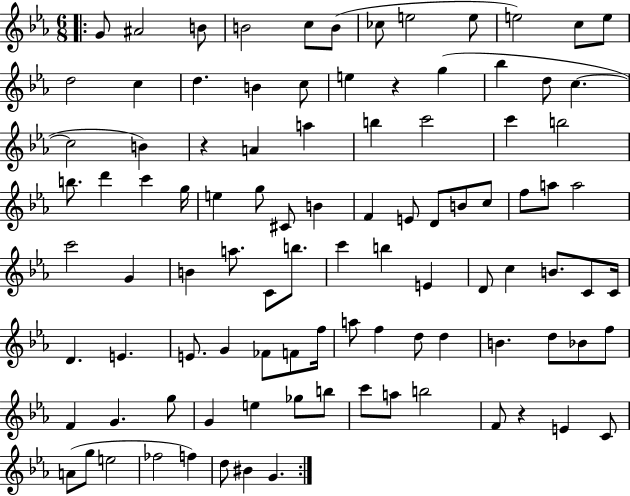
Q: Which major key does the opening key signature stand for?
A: Eb major